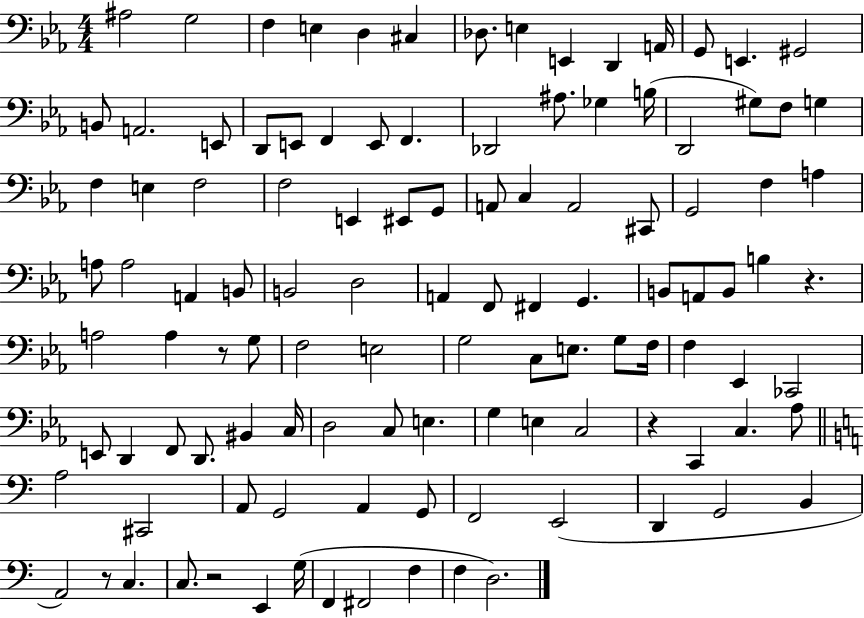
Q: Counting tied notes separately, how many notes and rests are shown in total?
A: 112